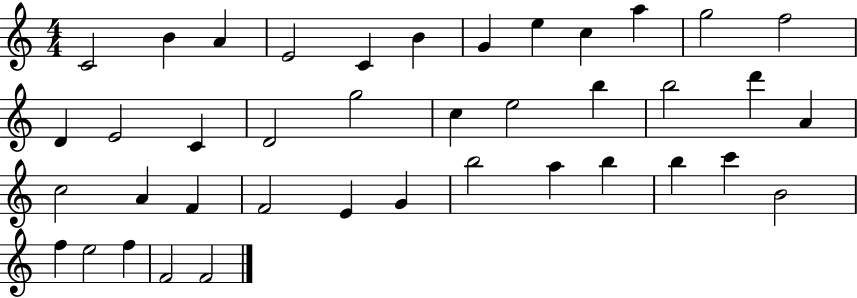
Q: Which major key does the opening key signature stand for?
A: C major